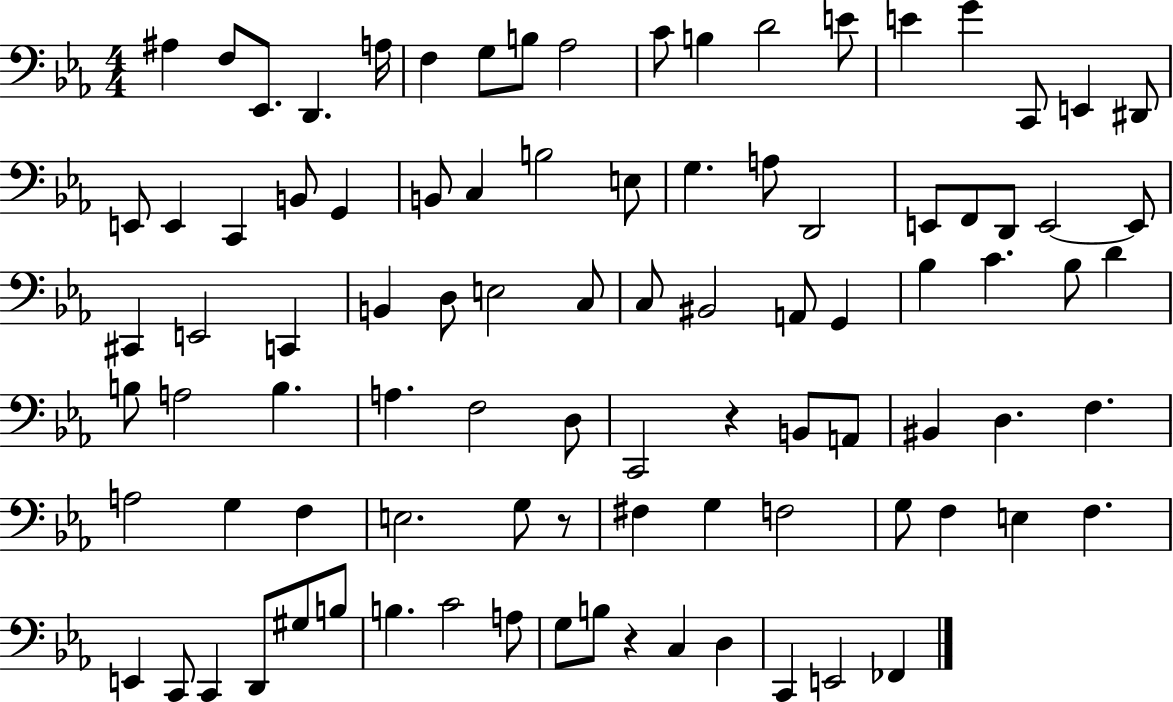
A#3/q F3/e Eb2/e. D2/q. A3/s F3/q G3/e B3/e Ab3/h C4/e B3/q D4/h E4/e E4/q G4/q C2/e E2/q D#2/e E2/e E2/q C2/q B2/e G2/q B2/e C3/q B3/h E3/e G3/q. A3/e D2/h E2/e F2/e D2/e E2/h E2/e C#2/q E2/h C2/q B2/q D3/e E3/h C3/e C3/e B#2/h A2/e G2/q Bb3/q C4/q. Bb3/e D4/q B3/e A3/h B3/q. A3/q. F3/h D3/e C2/h R/q B2/e A2/e B#2/q D3/q. F3/q. A3/h G3/q F3/q E3/h. G3/e R/e F#3/q G3/q F3/h G3/e F3/q E3/q F3/q. E2/q C2/e C2/q D2/e G#3/e B3/e B3/q. C4/h A3/e G3/e B3/e R/q C3/q D3/q C2/q E2/h Fb2/q